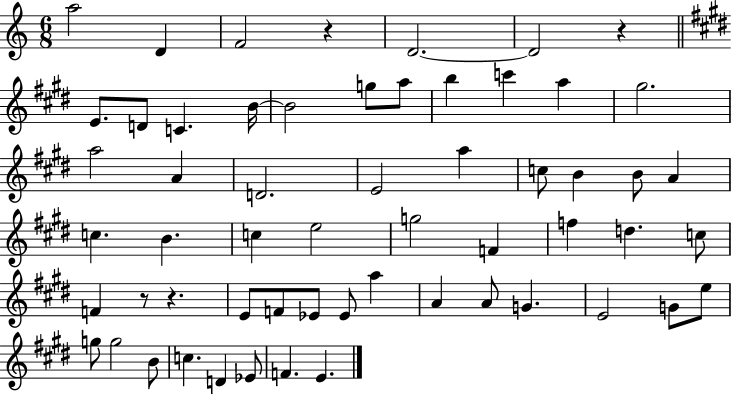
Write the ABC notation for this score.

X:1
T:
M:6/8
L:1/8
K:C
a4 D2 | F4 z2 | D6- | D4 z2 ||
K:E
E3/2 =D =C3 B/2- | B4 =g a | b2 =c'2 a2 | g6 |
a4 A2 | =D6 | E4 a2 | =c B2 B A2 |
=c3 B3 | =c2 e4 | =g4 =F2 | =f2 =d3 =c |
=F2 z z3 | E =F _E _E a2 | A2 A =G3 | E4 =G e |
=g =g4 B | =c3 =D2 _E | =F3 E3 |]